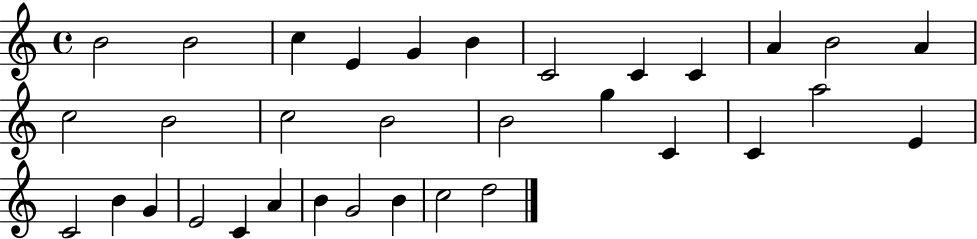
{
  \clef treble
  \time 4/4
  \defaultTimeSignature
  \key c \major
  b'2 b'2 | c''4 e'4 g'4 b'4 | c'2 c'4 c'4 | a'4 b'2 a'4 | \break c''2 b'2 | c''2 b'2 | b'2 g''4 c'4 | c'4 a''2 e'4 | \break c'2 b'4 g'4 | e'2 c'4 a'4 | b'4 g'2 b'4 | c''2 d''2 | \break \bar "|."
}